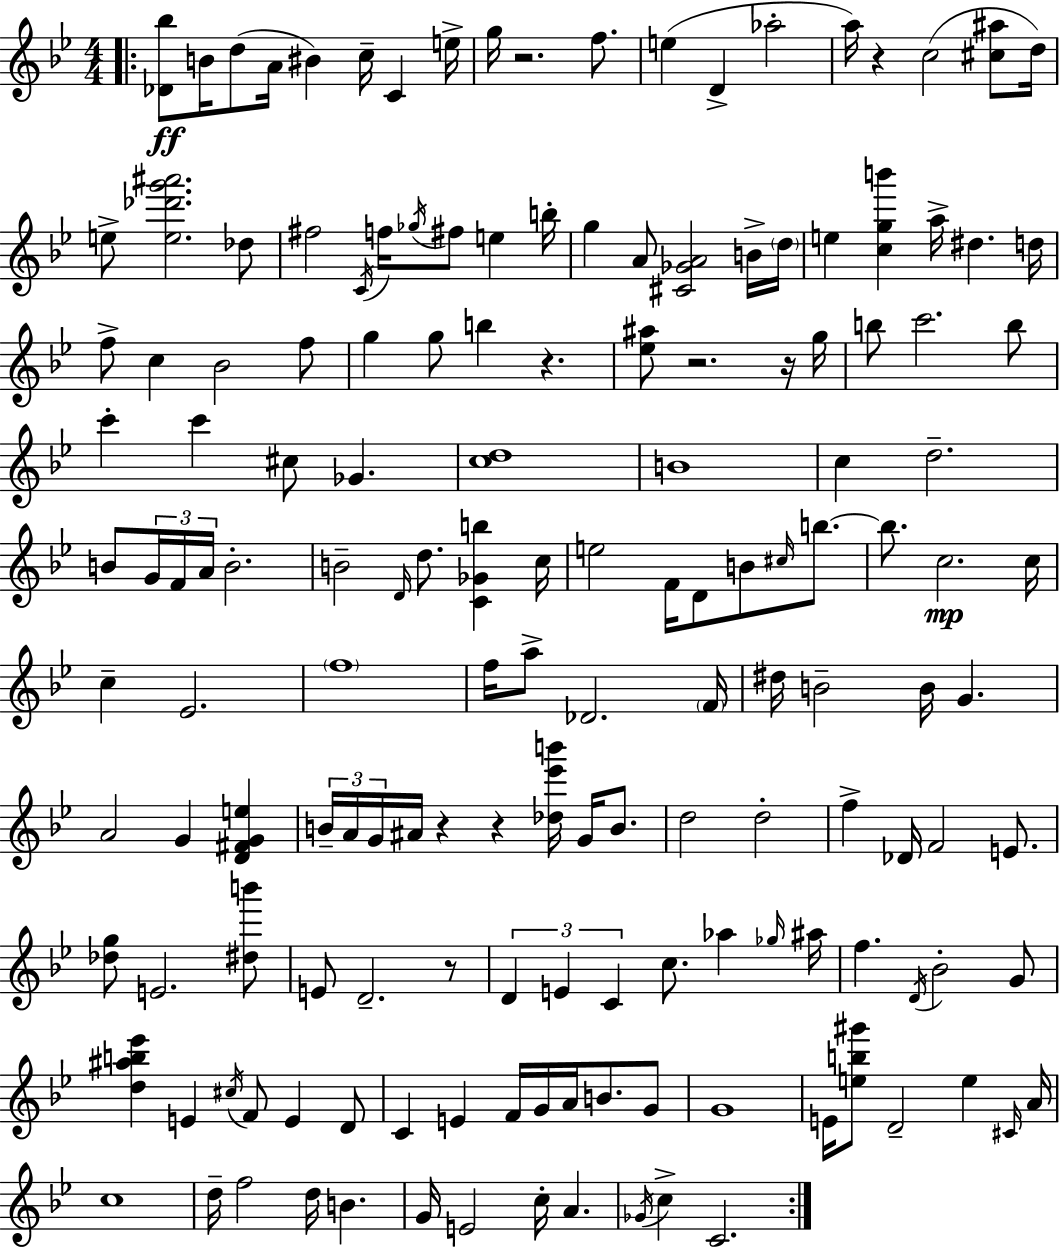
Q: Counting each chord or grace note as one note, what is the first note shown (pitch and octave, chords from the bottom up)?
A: [Db4,Bb5]